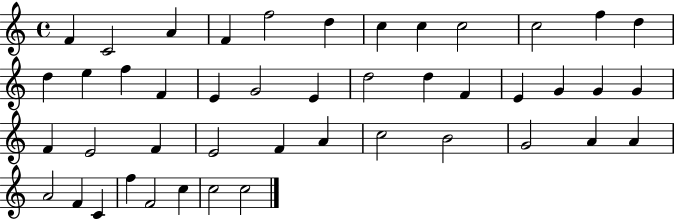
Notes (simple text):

F4/q C4/h A4/q F4/q F5/h D5/q C5/q C5/q C5/h C5/h F5/q D5/q D5/q E5/q F5/q F4/q E4/q G4/h E4/q D5/h D5/q F4/q E4/q G4/q G4/q G4/q F4/q E4/h F4/q E4/h F4/q A4/q C5/h B4/h G4/h A4/q A4/q A4/h F4/q C4/q F5/q F4/h C5/q C5/h C5/h